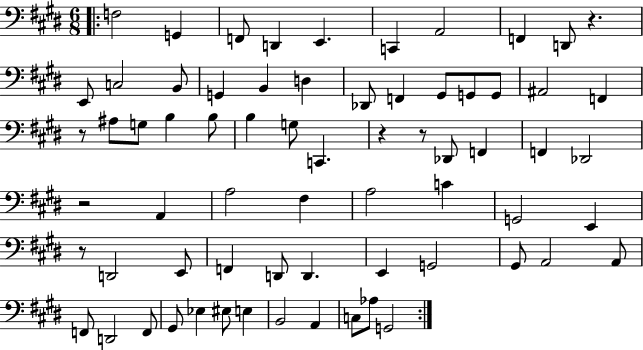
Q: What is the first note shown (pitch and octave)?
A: F3